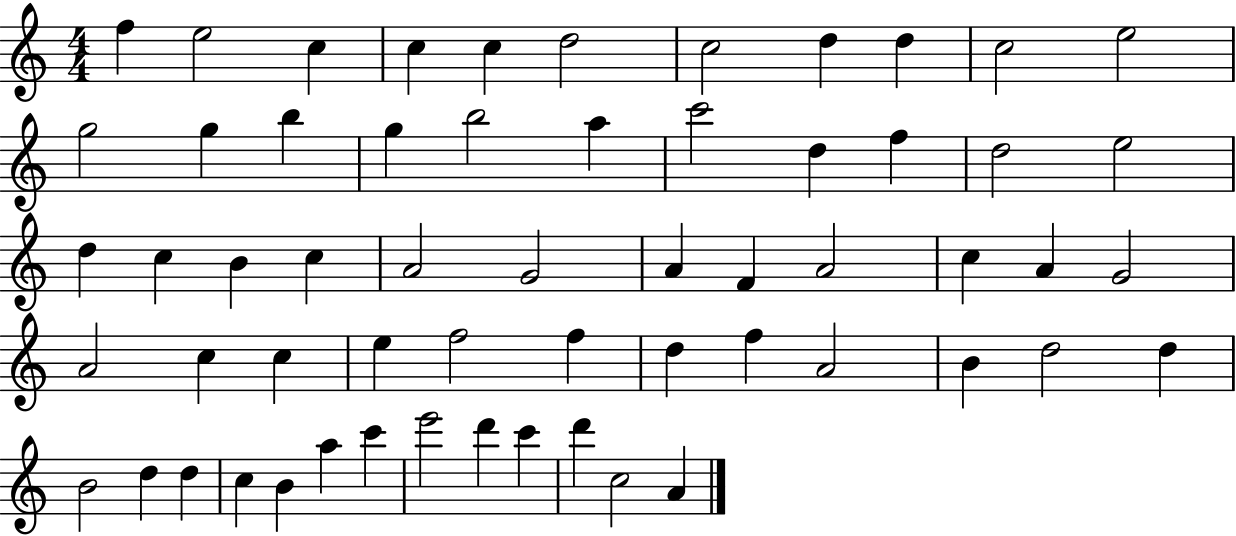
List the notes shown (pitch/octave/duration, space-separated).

F5/q E5/h C5/q C5/q C5/q D5/h C5/h D5/q D5/q C5/h E5/h G5/h G5/q B5/q G5/q B5/h A5/q C6/h D5/q F5/q D5/h E5/h D5/q C5/q B4/q C5/q A4/h G4/h A4/q F4/q A4/h C5/q A4/q G4/h A4/h C5/q C5/q E5/q F5/h F5/q D5/q F5/q A4/h B4/q D5/h D5/q B4/h D5/q D5/q C5/q B4/q A5/q C6/q E6/h D6/q C6/q D6/q C5/h A4/q